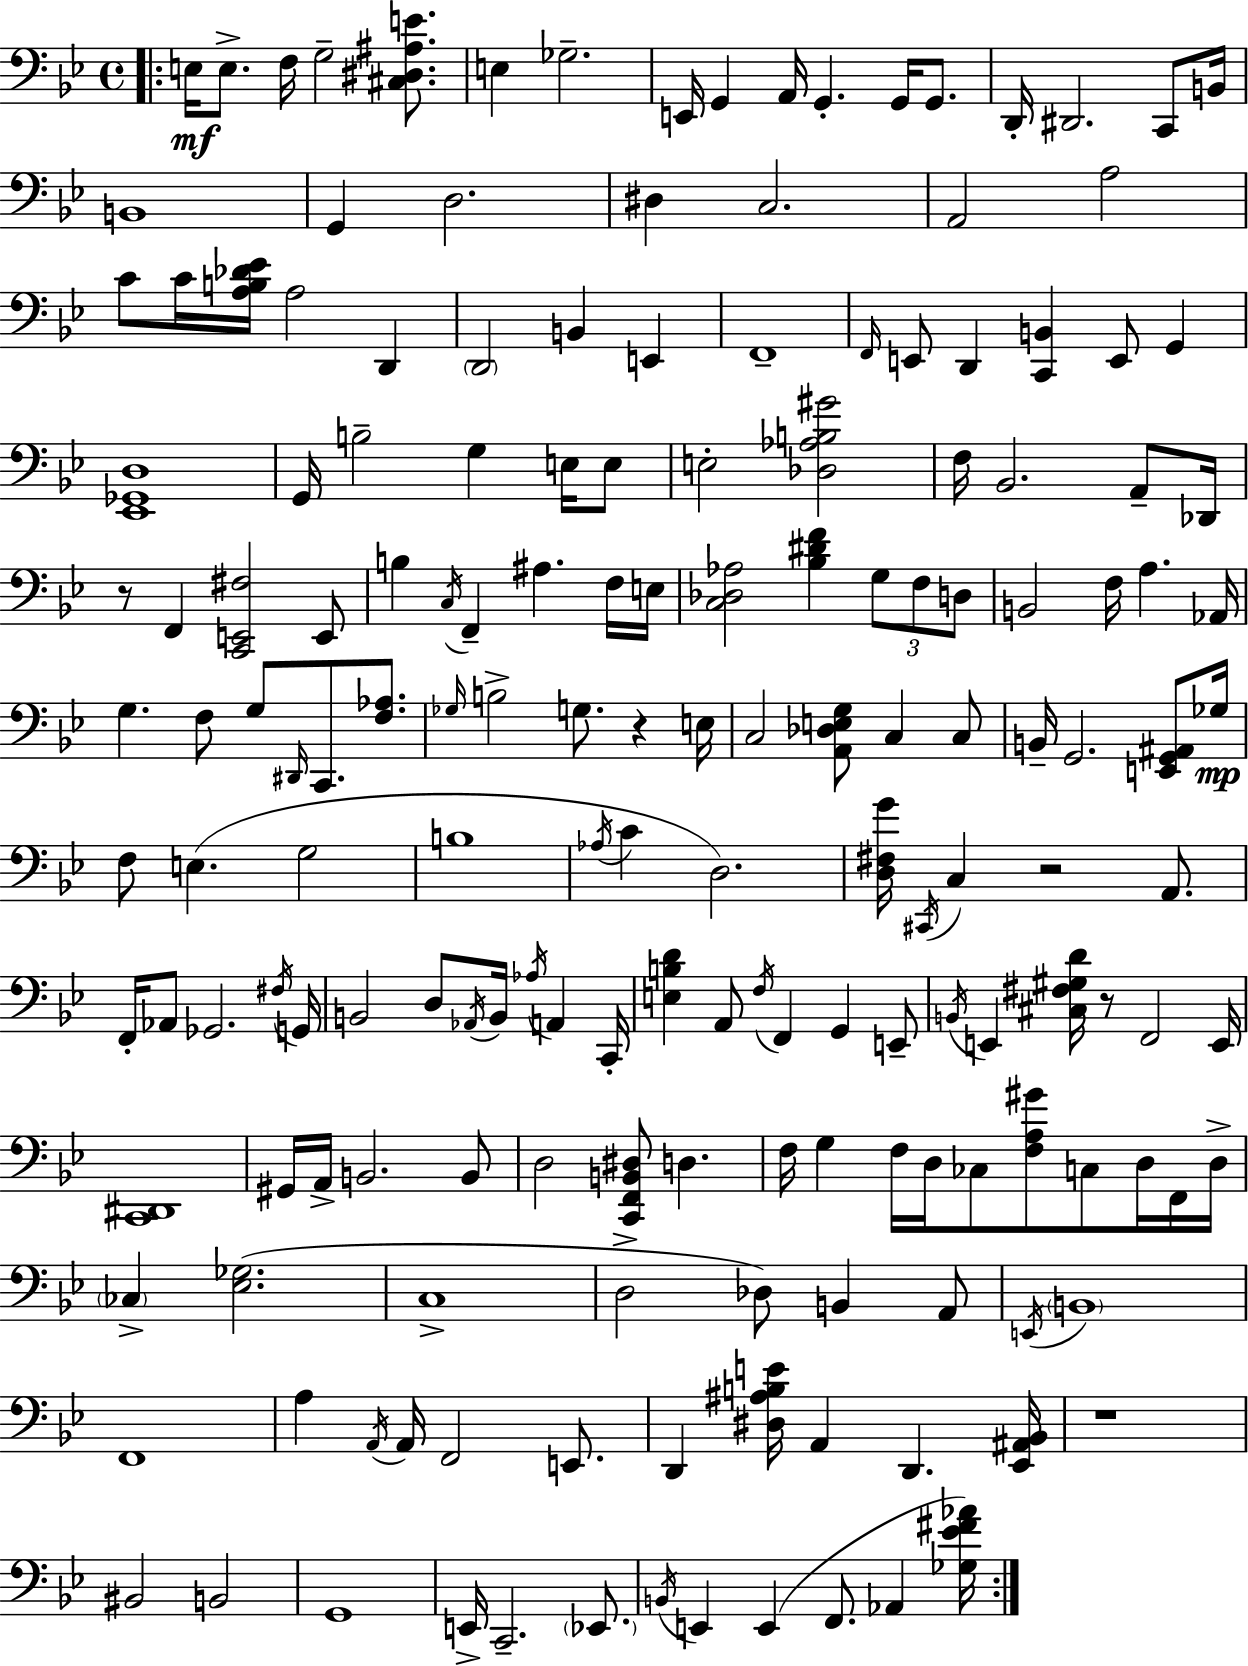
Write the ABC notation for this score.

X:1
T:
M:C
L:1/8
K:Bb clef=bass
|: !mf!=E,/2 !accent!=E,3/2 F,/2 !tenuto!G,4 [^C,^D,^A,=E]3/2 | =E,2 !tenuto!_G,6 | =E,,/2 G,,2 A,,/2 .G,,3 G,,/2 G,,3/2 | .D,,/2 ^D,,6 C,, =B,,/2 |
=B,,8 | G,,2 D,6 | ^D,2 C,6 | A,,4 A,4 |
C C/2 [A,=B,_DE]/2 A,4 =D,,2 | D,,4 =B,,2 =E,,2 | !tenuto!F,,8 | {F,,/2} =E,, D,,2 [C,,=B,,]2 =E,, G,,2 |
[E,,_G,,D,]8 | G,,/2 !tenuto!=B,4 G,2 =E,/2 =E, | .=E,4 [_D,_A,=B,^G]4 | F,/2 B,,6 !tenuto!A,, _D,,/2 |
z F,,2 [C,,=E,,^F,]4 =E,, | =B,2 {/C,/2} !tenuto!F,,2 ^A,3 F,/2 =E,/2 | [C,_D,_A,]4 [B,^DF]2 (3G, F, =D, | =B,,4 F,/2 A,3 _A,,/2 |
G,3 F, G, {^D,,/2} C,,3/2 [F,_A,]3/2 | {_G,/2} !accent!=B,4 =G,3/2 z2 =E,/2 | C,4 [A,,_D,=E,G,] C,2 C, | !tenuto!=B,,/2 G,,6 [=E,,G,,^A,,] !mp!_G,/2 |
F, (=E,3 G,4 | =B,8 | {/_A,/2} C2 D,6) | [D,^F,G]/2 {/^C,,/2} =C,2 z4 A,,3/2 |
.F,,/2 _A,, _G,,6 {/^F,/2} =G,,/2 | =B,,4 D, {/_A,,/2} =B,,/2 {/_A,/2} =A,,2 .C,,/2 | [=E,=B,D]2 A,, {/F,/2} F,,2 G,,2 !tenuto!=E,, | {/=B,,/2} =E,,2 [^C,^F,^G,D]/2 z =F,,4 =E,,/2 |
[C,,^D,,]8 | ^G,,/2 !accent!A,,/2 =B,,6 =B,, | D,4 [C,,F,,=B,,^D,] =D,3 | F,/2 G,2 F,/2 D,/2 _C, [F,A,^G] =C, D,/2 F,,/2 !accent!D,/2 |
!accent!_C,2 ([E,_G,]6 | !accent!C,8 | !accent!D,4 _D,) =B,,2 A,, | {/=E,,/2} =B,,8 |
F,,8 | A,2 {/A,,/2} A,,/2 F,,4 =E,,3/2 | D,,2 [^D,^A,=B,=E]/2 =A,,2 =D,,3 [_E,,^A,,_B,,]/2 | z8 |
^B,,4 =B,,4 | G,,8 | !accent!=E,,/2 !tenuto!C,,6 _E,,3/2 | {/=B,,/2} =E,,2 (=E,,2 F,,3/2 _A,,2 [_G,_E^F_A]/2) :|